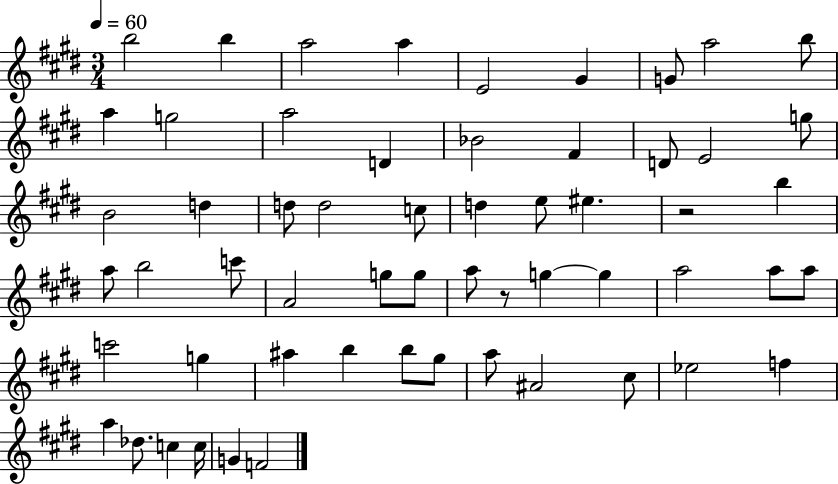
X:1
T:
M:3/4
L:1/8
Q:1/4=60
K:E
b4 b2 | a4 a2 | E4 G2 | =G a4 b |
a2 =g4 | a4 =D2 | _B4 F2 | =D E4 =g |
B4 =d2 | =d =d4 =c | =d2 e ^e3 | z4 b2 |
a b4 =c' | A4 =g =g | a z =g2- =g2 | a4 a a |
=c'4 =g2 | ^a2 b2 b g | a ^A4 c | _e4 =f2 |
a2 _d3/2 =c2 =c/2 | =G2 =F4 |]